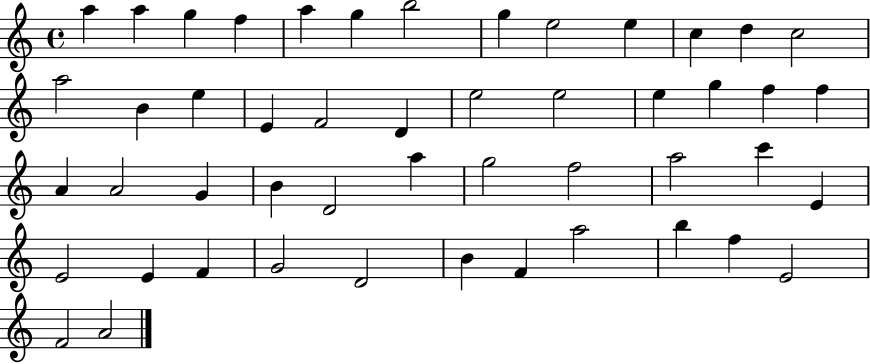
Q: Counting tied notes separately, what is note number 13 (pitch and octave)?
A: C5